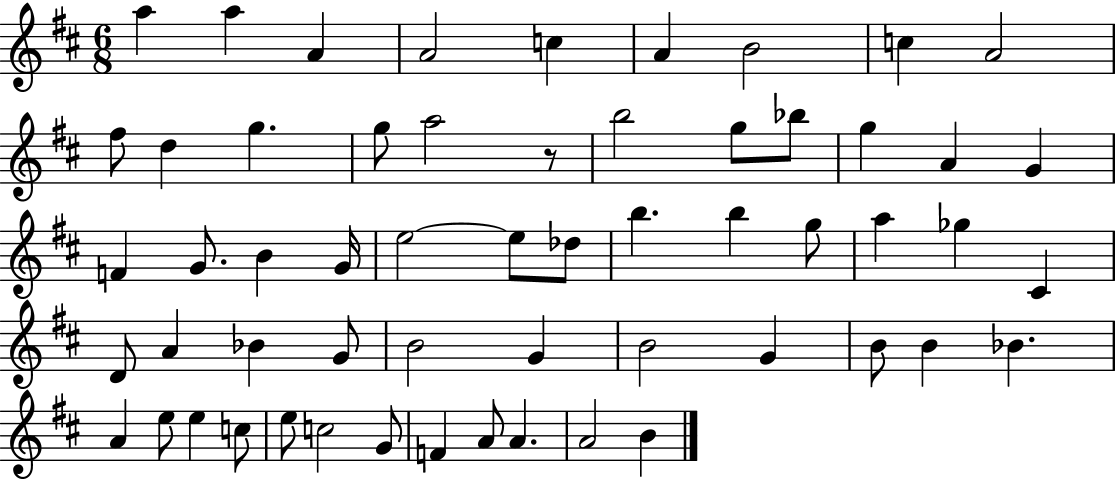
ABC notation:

X:1
T:
M:6/8
L:1/8
K:D
a2 a2 A2 | A4 =c2 | A2 B4 | =c2 A4 |
f d2 g3 | g a4 z | b4 g _b | g2 A2 G2 |
=F2 G3/2 B2 G/2 | e4- e _d | b3 b2 g | a2 _g2 C2 |
D A2 _B2 G | B4 G2 | B4 G2 | B B2 _B3 |
A2 e e2 =c | e =c4 G | =F2 A A3 | A4 B2 |]